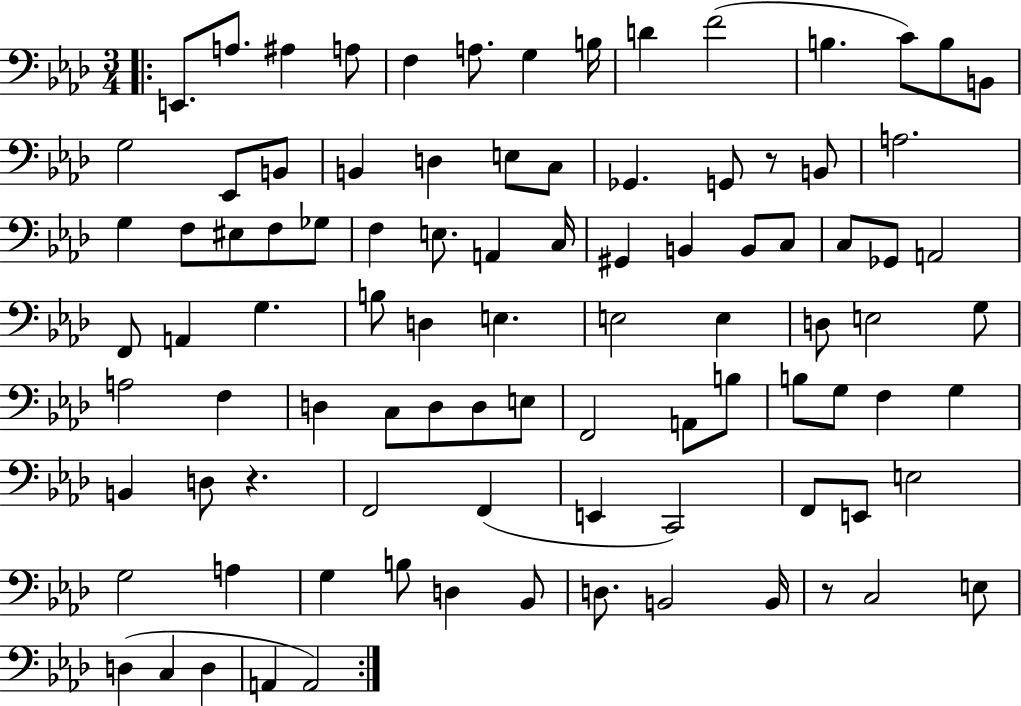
X:1
T:
M:3/4
L:1/8
K:Ab clef=bass
|: =E,,3/2 =A,3/2 ^A,2 =A, | F,2 =A,3/2 G,2 =B,/2 | =D2 (F4 | =B,3 C) =B, =B,, |
G,4 E,, =B,, | =B,,2 =D,2 =E, C, | _G,,3 =G,, z =B,, | =A,6 |
G,2 F, ^E, F, _G, | F,2 =E,3/2 =A,,2 C,/2 | ^G,,2 =B,,2 =B,, C, | C, _G,, =A,,4 |
F,, =A,,2 G,3 | =B, =D,2 =E,3 | =E,4 =E,2 | =D, =E,4 G, |
=A,4 F,2 | =D,2 C, =D, =D, =E, | F,,4 =A,, =B, | =B, G, F,2 G,2 |
=B,,2 =D, z3 | F,,4 (F,,2 | =E,,2 C,,4) | F,, =E,, =E,4 |
G,4 =A,2 | G,2 =B, =D,2 _B,, | =D,3/2 =B,,4 =B,,/2 | z C,4 =E, |
(=D,2 C,2 =D,2 | =A,,2 =A,,4) :|